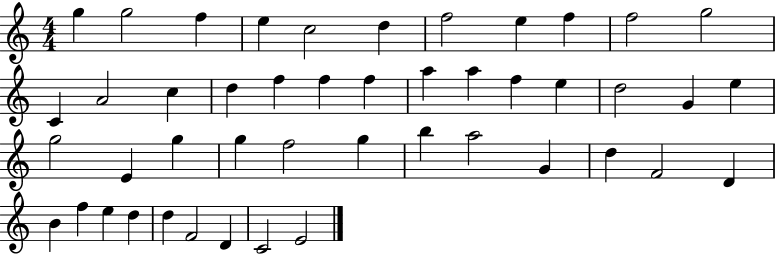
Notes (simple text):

G5/q G5/h F5/q E5/q C5/h D5/q F5/h E5/q F5/q F5/h G5/h C4/q A4/h C5/q D5/q F5/q F5/q F5/q A5/q A5/q F5/q E5/q D5/h G4/q E5/q G5/h E4/q G5/q G5/q F5/h G5/q B5/q A5/h G4/q D5/q F4/h D4/q B4/q F5/q E5/q D5/q D5/q F4/h D4/q C4/h E4/h